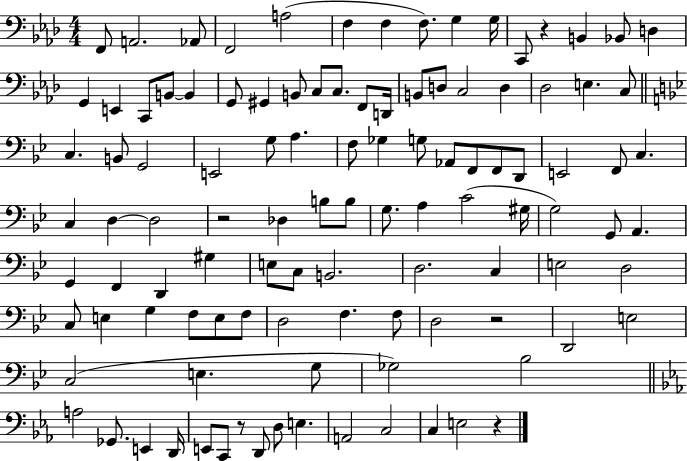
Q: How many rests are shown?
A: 5